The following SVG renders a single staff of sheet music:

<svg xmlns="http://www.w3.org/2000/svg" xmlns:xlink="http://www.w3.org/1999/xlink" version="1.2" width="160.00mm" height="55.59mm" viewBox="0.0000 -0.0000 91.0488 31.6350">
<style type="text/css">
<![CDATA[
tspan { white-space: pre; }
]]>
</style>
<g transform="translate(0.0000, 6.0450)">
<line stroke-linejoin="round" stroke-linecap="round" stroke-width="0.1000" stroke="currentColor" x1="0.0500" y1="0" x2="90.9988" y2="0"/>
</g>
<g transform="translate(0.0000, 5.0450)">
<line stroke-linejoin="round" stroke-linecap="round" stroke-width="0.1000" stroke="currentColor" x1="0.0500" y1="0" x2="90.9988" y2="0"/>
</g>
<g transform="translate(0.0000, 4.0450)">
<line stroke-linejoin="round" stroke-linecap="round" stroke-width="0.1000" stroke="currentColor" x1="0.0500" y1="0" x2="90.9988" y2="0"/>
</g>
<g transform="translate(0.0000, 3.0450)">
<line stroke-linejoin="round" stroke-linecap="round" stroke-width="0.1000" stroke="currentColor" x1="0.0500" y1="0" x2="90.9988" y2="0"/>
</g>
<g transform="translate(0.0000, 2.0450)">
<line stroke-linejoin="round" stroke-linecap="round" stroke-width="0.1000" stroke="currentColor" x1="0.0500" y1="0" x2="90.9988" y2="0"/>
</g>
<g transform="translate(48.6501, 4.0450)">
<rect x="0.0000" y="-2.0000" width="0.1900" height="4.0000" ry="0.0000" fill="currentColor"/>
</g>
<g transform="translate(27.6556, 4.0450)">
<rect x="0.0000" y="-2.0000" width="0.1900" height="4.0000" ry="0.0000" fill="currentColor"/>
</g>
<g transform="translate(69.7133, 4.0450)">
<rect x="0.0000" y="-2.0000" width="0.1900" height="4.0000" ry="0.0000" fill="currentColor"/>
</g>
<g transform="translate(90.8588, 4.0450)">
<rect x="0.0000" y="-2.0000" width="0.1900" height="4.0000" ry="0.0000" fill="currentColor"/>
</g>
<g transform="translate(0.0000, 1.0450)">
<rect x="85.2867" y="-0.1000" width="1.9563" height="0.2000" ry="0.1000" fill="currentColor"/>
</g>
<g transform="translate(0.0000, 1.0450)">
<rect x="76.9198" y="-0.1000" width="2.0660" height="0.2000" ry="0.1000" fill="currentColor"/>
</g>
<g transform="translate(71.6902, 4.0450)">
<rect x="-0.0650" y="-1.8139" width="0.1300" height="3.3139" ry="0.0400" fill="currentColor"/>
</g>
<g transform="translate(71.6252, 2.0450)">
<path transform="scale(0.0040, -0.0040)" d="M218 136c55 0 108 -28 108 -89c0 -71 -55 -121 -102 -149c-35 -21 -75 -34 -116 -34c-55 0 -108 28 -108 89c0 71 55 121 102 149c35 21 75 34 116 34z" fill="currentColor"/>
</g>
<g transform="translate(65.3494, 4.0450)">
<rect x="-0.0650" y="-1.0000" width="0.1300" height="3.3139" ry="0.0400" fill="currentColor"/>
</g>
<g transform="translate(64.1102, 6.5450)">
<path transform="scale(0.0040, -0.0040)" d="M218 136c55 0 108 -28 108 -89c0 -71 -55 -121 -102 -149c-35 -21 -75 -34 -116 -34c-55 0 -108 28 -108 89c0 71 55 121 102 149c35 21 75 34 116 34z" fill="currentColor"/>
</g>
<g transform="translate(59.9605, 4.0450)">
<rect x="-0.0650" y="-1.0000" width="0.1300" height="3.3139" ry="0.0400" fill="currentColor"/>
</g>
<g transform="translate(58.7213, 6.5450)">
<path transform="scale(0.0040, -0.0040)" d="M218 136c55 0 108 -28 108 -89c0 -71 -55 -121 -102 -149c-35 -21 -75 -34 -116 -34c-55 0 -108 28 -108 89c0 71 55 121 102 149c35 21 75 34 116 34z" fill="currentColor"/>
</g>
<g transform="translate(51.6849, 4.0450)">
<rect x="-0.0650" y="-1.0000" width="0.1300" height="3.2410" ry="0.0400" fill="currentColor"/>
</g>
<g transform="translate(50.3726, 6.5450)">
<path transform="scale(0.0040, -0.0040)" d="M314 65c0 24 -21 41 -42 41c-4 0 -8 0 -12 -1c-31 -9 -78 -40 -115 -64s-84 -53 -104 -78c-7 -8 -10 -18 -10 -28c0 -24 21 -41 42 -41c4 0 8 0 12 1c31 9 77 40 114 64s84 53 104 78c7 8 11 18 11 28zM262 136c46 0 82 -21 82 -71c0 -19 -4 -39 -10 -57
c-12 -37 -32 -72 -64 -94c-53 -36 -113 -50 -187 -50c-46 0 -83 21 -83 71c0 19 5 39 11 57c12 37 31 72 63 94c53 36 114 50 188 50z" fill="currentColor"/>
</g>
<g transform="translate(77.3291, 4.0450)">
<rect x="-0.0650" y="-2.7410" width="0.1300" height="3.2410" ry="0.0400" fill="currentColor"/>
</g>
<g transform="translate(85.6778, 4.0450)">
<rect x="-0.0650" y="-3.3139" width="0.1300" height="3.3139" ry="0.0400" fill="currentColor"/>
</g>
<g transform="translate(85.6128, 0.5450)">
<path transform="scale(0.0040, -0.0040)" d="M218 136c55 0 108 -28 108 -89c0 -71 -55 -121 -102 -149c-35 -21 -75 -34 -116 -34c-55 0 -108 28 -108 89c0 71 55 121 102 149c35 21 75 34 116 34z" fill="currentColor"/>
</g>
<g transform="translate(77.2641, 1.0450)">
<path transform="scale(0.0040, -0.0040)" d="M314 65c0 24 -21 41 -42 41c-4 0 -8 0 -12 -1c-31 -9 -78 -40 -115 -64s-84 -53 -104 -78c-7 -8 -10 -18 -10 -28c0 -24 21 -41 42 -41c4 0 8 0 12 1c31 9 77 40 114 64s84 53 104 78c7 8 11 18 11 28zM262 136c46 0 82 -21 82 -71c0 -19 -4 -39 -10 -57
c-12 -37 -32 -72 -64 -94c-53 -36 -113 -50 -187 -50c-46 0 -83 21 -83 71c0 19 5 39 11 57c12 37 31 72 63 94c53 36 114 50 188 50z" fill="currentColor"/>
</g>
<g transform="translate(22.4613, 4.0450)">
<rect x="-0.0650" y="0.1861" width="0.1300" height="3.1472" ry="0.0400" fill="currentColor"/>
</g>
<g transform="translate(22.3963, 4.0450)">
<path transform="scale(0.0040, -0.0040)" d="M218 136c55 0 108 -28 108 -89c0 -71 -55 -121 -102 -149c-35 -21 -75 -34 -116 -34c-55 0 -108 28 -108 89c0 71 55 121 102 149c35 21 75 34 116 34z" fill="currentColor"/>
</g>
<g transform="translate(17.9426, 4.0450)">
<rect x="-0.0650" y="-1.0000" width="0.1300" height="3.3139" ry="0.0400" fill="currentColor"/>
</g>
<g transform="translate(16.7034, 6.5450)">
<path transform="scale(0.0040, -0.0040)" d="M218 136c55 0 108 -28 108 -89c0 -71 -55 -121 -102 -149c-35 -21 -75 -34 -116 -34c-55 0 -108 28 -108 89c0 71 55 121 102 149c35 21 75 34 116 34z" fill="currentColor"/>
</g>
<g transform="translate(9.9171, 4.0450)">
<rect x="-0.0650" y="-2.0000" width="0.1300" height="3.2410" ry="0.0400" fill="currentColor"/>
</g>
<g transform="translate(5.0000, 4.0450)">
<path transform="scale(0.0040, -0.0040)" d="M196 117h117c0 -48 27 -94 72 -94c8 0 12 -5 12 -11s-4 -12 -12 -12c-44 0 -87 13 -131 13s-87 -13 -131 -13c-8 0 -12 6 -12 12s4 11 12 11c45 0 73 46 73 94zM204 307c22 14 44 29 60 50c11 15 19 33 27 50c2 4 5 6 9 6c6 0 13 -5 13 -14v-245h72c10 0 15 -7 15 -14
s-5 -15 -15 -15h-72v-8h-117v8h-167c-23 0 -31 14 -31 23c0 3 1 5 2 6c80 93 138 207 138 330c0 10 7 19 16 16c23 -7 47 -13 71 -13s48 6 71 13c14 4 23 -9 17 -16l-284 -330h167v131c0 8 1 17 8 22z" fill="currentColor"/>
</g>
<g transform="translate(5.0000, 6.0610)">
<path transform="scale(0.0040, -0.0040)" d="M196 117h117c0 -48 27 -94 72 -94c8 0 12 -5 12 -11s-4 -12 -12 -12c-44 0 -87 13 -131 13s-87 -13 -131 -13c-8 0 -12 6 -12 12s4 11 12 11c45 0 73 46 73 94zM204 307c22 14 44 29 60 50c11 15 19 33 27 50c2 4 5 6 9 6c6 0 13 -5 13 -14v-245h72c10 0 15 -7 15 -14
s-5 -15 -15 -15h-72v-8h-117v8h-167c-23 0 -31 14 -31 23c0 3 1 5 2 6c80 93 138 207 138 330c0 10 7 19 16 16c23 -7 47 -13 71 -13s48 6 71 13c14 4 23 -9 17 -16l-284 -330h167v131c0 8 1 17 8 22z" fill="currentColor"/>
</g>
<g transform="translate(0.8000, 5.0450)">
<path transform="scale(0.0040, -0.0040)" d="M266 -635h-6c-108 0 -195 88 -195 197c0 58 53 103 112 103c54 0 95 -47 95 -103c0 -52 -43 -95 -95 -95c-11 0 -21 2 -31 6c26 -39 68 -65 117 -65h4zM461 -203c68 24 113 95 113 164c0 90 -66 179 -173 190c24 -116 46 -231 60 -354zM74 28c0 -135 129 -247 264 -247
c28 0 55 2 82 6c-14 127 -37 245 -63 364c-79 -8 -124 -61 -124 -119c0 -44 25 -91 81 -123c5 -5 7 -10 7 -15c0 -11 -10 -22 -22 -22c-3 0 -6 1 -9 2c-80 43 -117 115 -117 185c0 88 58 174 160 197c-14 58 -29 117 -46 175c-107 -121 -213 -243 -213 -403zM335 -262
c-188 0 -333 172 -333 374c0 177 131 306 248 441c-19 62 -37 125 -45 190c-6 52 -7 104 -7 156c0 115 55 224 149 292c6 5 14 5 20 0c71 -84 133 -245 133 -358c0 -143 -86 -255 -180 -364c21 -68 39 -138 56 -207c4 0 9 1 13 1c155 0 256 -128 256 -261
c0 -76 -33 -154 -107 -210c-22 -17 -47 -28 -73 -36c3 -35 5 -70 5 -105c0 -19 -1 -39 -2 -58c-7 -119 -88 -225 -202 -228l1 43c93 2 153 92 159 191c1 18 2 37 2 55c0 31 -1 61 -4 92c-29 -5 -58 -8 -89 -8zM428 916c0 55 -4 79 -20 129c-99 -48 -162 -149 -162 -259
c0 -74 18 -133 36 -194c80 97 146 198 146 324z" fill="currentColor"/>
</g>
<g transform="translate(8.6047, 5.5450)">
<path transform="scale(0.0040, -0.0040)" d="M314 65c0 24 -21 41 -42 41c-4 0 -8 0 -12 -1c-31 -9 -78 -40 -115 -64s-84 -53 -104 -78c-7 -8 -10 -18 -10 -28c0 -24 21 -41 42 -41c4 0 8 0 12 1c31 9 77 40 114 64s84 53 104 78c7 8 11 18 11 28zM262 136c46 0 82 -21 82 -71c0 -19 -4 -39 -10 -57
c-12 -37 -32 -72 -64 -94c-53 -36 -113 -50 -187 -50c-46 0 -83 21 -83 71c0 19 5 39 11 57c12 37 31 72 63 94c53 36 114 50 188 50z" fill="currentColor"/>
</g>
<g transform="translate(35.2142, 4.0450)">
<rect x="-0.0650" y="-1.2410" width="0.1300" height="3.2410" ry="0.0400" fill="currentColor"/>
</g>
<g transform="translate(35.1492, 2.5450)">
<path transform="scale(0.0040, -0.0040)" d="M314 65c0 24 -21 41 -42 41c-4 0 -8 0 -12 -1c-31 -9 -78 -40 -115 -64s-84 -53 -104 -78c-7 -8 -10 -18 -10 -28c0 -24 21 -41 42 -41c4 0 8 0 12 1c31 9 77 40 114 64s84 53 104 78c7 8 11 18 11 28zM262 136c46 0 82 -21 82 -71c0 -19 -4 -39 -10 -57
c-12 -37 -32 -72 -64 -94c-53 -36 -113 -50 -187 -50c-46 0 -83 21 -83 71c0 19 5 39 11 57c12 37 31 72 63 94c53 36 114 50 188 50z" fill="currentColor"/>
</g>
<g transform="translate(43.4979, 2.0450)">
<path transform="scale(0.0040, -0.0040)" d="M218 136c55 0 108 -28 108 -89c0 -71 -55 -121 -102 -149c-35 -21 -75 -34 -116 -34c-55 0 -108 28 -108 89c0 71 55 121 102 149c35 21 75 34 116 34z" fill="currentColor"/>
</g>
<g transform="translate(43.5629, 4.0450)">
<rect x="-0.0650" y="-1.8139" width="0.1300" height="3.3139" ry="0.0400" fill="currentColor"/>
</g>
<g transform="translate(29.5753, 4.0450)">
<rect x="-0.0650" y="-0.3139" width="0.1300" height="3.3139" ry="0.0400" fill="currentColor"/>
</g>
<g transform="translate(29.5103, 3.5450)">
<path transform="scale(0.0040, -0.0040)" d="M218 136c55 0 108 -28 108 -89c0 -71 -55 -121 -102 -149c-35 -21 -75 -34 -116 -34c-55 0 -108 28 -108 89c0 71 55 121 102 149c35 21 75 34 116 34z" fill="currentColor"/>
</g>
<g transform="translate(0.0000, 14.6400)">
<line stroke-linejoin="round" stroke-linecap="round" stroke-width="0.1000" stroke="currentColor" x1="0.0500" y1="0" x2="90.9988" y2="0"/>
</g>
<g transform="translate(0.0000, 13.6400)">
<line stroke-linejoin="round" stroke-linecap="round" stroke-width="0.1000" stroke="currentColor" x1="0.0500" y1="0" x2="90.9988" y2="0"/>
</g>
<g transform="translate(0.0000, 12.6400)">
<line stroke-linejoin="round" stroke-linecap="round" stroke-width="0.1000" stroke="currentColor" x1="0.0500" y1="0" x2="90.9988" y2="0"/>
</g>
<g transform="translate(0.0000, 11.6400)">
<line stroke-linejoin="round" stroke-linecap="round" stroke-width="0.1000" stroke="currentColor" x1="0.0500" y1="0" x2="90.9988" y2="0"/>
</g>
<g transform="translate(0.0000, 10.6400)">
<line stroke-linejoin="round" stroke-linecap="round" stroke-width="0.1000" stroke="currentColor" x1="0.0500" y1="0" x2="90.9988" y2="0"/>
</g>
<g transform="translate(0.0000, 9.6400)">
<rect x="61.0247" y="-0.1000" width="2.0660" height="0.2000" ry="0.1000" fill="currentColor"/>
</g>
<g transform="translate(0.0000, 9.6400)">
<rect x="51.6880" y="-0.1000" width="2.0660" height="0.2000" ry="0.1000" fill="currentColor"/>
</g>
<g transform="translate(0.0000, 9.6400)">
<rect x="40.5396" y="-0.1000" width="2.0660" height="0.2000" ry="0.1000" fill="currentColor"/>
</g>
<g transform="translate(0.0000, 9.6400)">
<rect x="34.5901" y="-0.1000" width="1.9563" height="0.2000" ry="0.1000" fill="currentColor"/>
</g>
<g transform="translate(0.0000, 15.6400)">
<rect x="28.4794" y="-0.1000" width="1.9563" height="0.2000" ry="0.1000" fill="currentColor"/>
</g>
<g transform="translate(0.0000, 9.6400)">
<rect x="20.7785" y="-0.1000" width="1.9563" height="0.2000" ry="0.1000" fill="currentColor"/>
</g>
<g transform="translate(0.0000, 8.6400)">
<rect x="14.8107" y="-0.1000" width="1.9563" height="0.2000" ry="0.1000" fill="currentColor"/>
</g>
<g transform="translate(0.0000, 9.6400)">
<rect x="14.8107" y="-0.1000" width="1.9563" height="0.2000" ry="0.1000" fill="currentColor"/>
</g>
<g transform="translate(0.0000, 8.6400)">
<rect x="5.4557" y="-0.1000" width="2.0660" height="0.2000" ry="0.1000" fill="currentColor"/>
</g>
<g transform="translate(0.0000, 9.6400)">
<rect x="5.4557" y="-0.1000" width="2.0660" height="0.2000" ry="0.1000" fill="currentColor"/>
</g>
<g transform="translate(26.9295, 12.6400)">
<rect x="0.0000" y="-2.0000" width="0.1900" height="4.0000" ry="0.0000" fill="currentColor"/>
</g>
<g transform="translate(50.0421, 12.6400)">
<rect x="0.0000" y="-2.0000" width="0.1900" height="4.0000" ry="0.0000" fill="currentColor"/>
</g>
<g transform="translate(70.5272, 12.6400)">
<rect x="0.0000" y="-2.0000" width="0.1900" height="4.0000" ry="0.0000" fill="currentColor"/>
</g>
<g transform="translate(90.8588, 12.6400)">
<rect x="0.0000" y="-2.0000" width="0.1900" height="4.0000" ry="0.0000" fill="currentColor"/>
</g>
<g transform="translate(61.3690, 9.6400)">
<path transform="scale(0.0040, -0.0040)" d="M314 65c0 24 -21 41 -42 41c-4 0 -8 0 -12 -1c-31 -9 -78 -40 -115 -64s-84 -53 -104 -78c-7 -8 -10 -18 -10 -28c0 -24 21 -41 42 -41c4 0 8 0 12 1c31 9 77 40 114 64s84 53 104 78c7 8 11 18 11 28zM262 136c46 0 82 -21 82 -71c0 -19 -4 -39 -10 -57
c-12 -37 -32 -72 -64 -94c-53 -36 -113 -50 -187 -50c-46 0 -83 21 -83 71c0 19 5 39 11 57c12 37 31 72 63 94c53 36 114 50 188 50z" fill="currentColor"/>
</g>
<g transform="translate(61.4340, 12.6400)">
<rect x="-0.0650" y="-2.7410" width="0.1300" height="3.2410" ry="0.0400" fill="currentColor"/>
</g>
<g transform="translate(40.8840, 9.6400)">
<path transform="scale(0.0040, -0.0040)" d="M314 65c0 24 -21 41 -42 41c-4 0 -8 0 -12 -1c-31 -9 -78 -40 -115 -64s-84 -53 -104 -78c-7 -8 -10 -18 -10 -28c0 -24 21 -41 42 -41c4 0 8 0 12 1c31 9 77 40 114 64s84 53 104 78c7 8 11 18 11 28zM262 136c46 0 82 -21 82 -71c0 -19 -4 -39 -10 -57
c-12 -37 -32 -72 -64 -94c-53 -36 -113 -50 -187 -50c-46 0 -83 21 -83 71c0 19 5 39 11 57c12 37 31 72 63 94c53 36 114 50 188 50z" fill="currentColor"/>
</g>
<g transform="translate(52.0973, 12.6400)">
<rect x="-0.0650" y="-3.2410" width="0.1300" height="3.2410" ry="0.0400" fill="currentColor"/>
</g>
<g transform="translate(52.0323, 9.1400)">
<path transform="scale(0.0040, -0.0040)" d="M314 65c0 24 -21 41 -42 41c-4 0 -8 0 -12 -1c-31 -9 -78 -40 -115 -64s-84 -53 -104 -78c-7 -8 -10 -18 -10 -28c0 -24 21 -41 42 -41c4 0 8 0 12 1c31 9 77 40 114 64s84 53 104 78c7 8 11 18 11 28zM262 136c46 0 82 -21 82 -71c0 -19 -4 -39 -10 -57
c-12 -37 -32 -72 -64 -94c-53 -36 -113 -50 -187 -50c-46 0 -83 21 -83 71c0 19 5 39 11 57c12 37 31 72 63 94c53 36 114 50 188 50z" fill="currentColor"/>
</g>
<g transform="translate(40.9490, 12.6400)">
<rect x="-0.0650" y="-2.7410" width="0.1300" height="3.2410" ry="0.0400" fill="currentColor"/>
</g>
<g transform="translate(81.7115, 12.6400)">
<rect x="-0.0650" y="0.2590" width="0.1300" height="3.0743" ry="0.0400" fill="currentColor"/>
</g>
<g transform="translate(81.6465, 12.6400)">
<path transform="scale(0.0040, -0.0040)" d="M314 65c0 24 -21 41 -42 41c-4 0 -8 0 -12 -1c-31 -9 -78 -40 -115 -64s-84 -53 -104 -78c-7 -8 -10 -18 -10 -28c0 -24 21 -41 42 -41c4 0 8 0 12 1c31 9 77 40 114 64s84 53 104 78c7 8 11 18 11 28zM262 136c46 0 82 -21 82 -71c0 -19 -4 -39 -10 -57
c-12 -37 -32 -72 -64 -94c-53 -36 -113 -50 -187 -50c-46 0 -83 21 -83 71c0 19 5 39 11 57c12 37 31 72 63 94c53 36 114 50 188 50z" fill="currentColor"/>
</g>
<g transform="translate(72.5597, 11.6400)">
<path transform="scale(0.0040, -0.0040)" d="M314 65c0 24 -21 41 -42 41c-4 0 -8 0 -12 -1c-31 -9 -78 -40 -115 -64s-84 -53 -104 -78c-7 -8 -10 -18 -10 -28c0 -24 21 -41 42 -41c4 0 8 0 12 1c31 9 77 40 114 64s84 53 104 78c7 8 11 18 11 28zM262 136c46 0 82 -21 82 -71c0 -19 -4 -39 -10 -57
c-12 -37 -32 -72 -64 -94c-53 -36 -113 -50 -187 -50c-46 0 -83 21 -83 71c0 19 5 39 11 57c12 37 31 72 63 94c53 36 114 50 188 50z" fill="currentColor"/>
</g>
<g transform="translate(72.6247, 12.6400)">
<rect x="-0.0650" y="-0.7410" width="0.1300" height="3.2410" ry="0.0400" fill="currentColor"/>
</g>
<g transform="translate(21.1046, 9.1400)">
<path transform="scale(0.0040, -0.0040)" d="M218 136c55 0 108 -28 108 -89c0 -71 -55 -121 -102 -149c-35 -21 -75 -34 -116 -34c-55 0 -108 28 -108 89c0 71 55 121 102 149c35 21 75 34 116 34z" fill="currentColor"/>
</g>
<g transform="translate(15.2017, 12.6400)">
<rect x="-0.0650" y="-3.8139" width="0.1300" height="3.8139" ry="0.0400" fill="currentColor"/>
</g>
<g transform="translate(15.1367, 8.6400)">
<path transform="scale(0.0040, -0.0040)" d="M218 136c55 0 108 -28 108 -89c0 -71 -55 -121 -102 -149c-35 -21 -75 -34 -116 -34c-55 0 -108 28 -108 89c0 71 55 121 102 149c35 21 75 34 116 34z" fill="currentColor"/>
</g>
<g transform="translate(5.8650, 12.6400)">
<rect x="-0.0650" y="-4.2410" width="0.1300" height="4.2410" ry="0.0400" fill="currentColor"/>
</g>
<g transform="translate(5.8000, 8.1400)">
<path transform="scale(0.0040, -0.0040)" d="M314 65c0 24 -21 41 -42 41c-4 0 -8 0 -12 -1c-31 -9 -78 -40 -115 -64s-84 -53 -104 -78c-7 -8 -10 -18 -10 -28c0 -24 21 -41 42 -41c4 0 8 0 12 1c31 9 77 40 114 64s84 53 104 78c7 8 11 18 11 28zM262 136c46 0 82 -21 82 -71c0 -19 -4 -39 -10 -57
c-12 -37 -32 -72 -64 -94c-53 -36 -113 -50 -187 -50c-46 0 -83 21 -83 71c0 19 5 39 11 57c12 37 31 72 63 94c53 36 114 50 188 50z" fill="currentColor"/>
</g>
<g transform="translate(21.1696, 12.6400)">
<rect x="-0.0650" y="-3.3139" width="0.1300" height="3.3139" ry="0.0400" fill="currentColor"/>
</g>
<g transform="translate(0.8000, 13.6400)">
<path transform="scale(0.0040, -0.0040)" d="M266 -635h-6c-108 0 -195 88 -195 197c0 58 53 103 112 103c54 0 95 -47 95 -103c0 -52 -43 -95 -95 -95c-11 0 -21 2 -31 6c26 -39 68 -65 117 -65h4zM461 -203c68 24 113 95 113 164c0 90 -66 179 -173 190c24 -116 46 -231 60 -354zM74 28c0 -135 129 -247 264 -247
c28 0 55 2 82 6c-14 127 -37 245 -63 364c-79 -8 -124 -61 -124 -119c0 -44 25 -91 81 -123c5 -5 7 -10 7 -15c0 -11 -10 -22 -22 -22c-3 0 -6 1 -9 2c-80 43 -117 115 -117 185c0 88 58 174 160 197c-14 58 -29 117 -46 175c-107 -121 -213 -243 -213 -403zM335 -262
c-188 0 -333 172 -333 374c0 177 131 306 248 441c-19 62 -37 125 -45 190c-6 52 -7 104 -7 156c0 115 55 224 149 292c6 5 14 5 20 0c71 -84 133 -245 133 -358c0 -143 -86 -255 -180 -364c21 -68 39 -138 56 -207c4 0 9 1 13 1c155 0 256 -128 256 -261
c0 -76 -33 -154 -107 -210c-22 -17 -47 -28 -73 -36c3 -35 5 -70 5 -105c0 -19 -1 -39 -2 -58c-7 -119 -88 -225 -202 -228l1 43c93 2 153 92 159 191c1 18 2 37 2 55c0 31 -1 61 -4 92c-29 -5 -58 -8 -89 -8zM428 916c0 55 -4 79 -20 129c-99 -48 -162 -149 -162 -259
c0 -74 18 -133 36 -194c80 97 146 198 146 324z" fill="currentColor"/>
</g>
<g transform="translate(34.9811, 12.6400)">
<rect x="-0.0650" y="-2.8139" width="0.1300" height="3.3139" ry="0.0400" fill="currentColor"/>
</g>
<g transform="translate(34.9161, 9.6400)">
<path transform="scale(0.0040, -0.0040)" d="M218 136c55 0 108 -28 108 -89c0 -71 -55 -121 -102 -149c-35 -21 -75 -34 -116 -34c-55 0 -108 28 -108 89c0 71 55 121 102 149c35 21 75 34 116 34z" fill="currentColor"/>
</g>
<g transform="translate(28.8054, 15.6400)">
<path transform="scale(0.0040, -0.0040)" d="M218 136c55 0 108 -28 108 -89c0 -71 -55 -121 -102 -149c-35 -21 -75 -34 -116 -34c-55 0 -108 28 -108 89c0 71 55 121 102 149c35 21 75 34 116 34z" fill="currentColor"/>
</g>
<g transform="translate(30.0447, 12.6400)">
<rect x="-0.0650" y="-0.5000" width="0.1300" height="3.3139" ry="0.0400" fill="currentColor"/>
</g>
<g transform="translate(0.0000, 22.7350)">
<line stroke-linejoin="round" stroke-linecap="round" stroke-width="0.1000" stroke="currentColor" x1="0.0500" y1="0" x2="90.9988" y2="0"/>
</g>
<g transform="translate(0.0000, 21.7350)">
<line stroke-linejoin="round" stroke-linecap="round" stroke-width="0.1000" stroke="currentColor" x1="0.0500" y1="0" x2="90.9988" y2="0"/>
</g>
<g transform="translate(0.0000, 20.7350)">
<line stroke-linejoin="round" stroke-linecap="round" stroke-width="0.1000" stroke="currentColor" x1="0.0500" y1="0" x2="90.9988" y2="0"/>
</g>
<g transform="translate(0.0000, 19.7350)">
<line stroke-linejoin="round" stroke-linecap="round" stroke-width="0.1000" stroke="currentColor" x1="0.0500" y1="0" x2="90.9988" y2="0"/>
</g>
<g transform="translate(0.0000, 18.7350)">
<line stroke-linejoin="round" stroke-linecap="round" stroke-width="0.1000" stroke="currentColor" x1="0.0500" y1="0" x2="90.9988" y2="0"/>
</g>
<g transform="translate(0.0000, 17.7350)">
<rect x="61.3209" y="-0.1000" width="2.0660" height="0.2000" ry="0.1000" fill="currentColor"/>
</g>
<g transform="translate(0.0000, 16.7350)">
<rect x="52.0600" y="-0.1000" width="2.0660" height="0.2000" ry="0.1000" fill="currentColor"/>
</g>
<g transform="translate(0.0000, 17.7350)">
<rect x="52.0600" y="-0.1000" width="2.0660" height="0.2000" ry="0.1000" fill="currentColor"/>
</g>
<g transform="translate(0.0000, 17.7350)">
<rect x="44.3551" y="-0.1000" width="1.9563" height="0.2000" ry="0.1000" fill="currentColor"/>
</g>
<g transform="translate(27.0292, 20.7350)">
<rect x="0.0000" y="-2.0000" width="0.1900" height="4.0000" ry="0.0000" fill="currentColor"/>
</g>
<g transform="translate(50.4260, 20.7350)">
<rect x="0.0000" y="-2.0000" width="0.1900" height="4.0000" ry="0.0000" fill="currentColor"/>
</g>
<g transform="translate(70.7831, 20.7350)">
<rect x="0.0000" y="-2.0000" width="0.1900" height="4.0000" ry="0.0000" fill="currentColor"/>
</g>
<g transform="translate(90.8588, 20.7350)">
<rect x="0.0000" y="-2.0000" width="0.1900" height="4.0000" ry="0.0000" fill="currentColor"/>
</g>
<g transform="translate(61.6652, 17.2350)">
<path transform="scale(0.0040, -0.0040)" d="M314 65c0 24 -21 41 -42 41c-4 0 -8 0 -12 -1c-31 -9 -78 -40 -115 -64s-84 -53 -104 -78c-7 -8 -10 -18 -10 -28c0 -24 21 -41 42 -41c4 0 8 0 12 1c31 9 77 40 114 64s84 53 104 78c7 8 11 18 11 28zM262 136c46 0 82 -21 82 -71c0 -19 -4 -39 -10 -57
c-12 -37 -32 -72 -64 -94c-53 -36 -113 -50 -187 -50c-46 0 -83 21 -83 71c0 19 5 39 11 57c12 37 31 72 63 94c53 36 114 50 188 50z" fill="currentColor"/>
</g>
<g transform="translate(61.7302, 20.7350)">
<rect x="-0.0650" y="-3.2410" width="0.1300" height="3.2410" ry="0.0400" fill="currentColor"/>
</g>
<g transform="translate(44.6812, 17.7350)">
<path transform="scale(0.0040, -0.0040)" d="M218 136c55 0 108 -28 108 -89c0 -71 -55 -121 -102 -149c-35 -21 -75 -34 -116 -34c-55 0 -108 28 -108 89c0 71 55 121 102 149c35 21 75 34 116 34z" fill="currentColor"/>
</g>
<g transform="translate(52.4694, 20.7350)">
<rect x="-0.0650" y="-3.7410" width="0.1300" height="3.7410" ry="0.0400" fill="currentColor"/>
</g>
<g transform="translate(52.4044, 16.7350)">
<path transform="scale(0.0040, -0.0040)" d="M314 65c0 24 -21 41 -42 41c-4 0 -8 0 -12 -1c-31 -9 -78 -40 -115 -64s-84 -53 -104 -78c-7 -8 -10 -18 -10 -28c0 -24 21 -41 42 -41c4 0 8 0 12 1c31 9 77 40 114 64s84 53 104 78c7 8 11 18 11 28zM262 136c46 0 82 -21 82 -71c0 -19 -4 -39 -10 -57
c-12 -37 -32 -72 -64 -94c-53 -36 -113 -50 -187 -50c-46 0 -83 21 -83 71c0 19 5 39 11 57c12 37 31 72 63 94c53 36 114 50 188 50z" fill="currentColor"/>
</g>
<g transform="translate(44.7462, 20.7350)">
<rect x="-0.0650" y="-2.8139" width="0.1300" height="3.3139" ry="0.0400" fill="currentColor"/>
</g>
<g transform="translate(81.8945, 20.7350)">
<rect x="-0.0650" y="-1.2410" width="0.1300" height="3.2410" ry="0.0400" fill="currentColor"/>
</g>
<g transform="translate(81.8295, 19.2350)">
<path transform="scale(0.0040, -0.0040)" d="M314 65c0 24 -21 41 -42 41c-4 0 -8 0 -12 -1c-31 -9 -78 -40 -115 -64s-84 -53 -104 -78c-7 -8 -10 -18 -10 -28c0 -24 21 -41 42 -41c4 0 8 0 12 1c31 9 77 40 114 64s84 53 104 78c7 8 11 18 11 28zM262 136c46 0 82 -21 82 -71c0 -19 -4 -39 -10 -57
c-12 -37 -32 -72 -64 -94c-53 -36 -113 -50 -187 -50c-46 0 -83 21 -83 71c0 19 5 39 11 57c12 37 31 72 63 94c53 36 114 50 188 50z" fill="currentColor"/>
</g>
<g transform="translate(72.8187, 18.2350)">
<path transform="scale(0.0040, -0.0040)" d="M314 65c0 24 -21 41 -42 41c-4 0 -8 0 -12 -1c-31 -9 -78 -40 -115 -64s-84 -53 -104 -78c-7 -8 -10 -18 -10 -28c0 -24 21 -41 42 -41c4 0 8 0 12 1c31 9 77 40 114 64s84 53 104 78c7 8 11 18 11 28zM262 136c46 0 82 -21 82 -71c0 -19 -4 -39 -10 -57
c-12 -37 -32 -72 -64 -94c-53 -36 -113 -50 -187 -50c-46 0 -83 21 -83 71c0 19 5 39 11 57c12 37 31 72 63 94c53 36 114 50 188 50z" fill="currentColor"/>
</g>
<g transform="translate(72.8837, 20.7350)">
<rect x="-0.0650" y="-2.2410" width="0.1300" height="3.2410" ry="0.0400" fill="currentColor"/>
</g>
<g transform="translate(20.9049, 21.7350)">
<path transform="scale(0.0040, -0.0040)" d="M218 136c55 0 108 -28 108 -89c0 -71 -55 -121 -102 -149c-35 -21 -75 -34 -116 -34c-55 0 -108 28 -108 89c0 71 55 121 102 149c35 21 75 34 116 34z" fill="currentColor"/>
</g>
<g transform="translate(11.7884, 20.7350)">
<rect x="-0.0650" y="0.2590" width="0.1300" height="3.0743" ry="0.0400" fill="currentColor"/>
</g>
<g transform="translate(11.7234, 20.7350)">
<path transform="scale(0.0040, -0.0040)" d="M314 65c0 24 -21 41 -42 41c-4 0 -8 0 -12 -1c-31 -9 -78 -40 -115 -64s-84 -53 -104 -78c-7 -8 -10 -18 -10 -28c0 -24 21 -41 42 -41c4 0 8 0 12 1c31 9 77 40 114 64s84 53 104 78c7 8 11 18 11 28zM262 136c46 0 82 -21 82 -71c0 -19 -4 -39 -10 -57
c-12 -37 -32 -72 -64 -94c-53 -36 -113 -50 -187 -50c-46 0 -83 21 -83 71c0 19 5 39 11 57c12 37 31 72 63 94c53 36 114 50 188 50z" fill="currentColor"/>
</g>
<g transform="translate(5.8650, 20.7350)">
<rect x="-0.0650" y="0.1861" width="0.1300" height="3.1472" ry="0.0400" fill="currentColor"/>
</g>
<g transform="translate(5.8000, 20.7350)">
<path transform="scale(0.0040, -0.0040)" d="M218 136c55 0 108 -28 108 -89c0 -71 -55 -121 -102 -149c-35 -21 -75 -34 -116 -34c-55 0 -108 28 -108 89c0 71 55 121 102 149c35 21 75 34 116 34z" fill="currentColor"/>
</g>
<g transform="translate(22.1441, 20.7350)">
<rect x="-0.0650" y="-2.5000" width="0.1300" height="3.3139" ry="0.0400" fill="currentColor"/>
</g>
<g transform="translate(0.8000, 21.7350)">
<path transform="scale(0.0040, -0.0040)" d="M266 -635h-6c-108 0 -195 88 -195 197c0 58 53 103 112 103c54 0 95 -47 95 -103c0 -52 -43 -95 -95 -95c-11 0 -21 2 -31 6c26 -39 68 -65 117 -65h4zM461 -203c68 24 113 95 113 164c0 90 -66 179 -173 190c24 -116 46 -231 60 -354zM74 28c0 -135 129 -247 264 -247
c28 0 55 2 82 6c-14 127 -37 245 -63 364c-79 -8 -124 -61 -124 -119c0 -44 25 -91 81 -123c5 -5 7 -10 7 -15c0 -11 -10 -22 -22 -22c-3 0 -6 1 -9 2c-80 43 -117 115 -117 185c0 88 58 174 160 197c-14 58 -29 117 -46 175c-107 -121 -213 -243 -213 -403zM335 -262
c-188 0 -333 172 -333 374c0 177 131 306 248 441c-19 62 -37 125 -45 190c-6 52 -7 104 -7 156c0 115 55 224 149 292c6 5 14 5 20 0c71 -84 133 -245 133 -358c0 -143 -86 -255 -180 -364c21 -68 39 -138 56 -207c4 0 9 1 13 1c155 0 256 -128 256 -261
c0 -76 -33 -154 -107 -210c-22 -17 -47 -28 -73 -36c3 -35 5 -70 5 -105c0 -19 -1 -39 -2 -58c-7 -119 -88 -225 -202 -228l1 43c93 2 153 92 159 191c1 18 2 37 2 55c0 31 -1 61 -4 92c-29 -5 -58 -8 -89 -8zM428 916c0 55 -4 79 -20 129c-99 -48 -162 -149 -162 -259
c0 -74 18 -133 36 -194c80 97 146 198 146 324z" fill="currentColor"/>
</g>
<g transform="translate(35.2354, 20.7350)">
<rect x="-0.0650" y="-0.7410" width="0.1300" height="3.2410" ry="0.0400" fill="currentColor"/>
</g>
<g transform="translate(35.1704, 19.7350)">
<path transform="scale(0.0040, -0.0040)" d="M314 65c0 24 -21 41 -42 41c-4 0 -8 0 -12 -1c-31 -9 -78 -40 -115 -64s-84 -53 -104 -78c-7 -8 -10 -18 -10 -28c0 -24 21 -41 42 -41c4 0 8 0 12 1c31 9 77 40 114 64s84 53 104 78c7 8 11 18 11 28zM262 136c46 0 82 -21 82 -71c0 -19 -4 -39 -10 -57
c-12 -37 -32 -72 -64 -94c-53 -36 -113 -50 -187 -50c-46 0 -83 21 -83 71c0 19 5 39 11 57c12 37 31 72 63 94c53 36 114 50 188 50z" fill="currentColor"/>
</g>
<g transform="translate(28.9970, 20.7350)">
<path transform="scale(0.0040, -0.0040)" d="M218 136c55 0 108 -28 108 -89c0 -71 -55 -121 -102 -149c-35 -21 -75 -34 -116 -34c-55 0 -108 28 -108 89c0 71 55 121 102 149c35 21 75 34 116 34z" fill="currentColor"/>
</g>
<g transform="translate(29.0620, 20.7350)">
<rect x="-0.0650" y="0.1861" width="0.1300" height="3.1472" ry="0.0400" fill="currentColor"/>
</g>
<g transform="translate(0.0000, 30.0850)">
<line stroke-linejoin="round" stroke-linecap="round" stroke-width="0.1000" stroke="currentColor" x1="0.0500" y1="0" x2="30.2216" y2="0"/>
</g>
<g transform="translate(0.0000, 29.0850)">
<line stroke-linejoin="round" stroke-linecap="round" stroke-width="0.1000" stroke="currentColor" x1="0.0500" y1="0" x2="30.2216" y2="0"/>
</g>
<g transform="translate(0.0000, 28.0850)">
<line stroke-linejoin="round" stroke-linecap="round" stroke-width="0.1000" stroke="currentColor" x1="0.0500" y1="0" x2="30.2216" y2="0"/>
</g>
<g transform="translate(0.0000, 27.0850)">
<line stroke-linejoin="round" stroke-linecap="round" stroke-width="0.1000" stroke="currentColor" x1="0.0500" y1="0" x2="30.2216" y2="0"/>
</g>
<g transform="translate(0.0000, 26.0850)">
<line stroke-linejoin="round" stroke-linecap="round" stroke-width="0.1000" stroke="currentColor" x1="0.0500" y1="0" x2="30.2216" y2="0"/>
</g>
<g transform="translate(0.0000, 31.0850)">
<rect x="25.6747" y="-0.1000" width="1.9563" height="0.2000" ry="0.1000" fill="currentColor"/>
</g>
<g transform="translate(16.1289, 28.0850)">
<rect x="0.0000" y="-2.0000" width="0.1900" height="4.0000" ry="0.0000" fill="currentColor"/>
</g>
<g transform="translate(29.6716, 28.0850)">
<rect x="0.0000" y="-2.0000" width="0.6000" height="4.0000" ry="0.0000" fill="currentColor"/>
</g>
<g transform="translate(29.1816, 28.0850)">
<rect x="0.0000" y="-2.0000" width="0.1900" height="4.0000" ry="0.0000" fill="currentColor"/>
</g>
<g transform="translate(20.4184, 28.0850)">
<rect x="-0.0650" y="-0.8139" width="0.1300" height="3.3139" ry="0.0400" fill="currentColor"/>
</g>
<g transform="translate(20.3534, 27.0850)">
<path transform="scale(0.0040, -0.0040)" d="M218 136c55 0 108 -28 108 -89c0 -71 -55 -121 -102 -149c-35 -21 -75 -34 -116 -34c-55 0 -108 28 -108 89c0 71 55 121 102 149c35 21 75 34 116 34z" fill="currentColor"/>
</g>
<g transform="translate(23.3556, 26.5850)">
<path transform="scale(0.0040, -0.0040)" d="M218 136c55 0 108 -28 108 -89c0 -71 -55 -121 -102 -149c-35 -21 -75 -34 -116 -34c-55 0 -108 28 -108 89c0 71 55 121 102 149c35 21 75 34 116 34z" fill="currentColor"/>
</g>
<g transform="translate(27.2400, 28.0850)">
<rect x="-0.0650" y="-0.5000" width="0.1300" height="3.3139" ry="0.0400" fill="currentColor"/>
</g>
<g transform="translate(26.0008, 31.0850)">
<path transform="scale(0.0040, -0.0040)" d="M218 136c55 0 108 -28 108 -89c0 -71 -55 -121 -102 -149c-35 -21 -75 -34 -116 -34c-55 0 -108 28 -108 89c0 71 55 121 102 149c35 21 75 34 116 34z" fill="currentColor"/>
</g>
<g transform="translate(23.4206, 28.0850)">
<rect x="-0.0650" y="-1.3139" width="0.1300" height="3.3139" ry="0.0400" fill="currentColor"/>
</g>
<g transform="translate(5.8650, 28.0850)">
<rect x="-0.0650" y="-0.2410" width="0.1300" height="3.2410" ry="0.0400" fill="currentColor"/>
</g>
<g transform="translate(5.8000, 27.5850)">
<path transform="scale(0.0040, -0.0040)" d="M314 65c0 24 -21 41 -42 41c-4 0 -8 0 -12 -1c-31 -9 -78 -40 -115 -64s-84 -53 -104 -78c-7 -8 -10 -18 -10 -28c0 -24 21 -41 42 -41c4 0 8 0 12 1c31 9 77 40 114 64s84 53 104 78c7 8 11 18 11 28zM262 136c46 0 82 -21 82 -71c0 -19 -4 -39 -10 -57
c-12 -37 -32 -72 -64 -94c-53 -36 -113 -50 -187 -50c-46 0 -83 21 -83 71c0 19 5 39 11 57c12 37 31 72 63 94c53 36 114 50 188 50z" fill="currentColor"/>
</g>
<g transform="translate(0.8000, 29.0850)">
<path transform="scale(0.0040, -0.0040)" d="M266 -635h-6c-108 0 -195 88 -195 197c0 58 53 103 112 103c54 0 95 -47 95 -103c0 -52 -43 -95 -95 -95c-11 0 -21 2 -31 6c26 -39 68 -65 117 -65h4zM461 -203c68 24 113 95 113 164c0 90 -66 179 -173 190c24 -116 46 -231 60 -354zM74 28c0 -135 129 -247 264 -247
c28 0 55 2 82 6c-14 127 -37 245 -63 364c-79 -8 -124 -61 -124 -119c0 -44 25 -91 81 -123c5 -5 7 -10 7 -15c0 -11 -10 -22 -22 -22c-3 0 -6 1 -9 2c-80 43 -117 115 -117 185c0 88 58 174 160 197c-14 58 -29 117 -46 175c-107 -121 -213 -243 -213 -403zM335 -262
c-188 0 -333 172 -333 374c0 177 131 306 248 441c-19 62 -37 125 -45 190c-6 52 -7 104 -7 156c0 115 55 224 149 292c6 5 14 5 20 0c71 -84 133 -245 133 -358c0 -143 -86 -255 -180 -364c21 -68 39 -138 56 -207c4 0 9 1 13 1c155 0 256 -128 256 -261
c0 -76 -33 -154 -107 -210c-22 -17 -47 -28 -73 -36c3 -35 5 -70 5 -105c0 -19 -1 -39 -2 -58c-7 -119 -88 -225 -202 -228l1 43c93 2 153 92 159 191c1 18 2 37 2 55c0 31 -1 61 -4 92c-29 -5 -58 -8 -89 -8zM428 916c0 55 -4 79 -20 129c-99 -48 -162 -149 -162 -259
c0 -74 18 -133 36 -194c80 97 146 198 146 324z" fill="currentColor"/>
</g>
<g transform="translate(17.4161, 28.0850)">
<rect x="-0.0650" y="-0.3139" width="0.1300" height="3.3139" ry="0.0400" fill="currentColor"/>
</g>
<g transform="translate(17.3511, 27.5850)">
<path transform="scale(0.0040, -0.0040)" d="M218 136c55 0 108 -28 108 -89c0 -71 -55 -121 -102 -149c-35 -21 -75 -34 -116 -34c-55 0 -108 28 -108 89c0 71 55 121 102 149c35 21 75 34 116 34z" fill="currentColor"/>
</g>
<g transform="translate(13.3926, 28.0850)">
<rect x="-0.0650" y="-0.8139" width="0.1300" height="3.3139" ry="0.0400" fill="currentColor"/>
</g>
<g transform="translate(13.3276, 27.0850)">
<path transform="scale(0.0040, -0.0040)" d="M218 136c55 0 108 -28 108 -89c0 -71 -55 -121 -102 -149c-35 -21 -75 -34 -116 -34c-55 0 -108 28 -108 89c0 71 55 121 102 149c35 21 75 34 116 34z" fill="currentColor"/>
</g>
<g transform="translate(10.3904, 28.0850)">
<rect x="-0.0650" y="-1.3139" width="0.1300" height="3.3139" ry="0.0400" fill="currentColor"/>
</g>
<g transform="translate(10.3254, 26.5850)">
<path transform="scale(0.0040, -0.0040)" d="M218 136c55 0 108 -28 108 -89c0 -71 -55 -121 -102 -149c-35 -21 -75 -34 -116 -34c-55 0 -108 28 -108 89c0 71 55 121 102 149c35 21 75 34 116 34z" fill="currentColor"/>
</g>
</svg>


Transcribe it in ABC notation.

X:1
T:
M:4/4
L:1/8
K:C
F4 D2 B2 | c2 e4 f2 | D4 D2 D2 | f2 a4 b2 |
d'4 c'2 b2 | C2 a2 a4 | b4 a4 | d4 B4 |
B2 B4 G2 | B2 d4 a2 | c'4 b4 | g4 e4 |
c4 e2 d2 | c2 d2 e2 C2 |]